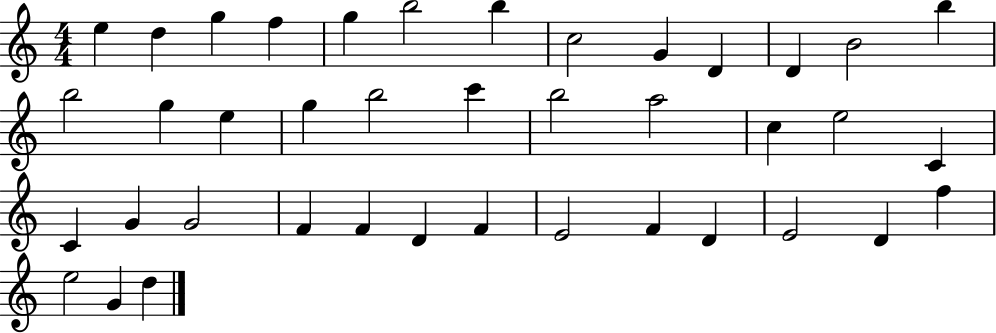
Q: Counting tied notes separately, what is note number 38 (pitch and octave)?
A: E5